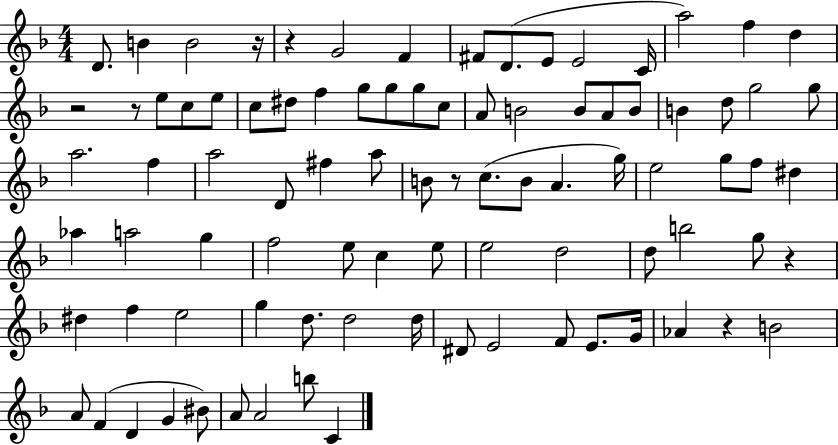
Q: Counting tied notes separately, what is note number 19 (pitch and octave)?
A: F5